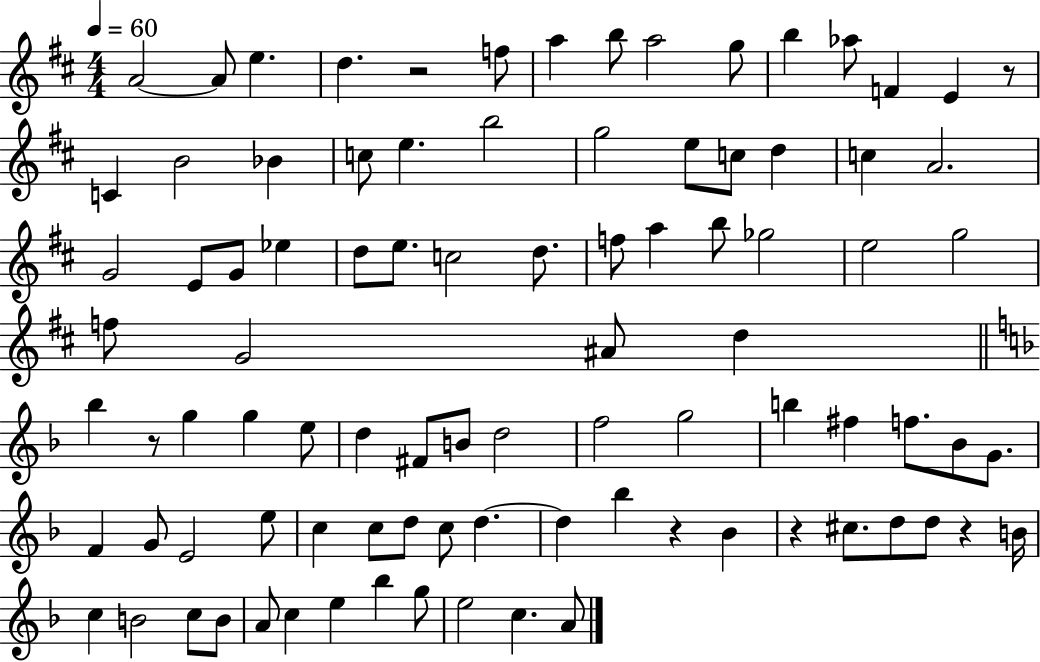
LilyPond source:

{
  \clef treble
  \numericTimeSignature
  \time 4/4
  \key d \major
  \tempo 4 = 60
  a'2~ a'8 e''4. | d''4. r2 f''8 | a''4 b''8 a''2 g''8 | b''4 aes''8 f'4 e'4 r8 | \break c'4 b'2 bes'4 | c''8 e''4. b''2 | g''2 e''8 c''8 d''4 | c''4 a'2. | \break g'2 e'8 g'8 ees''4 | d''8 e''8. c''2 d''8. | f''8 a''4 b''8 ges''2 | e''2 g''2 | \break f''8 g'2 ais'8 d''4 | \bar "||" \break \key f \major bes''4 r8 g''4 g''4 e''8 | d''4 fis'8 b'8 d''2 | f''2 g''2 | b''4 fis''4 f''8. bes'8 g'8. | \break f'4 g'8 e'2 e''8 | c''4 c''8 d''8 c''8 d''4.~ | d''4 bes''4 r4 bes'4 | r4 cis''8. d''8 d''8 r4 b'16 | \break c''4 b'2 c''8 b'8 | a'8 c''4 e''4 bes''4 g''8 | e''2 c''4. a'8 | \bar "|."
}